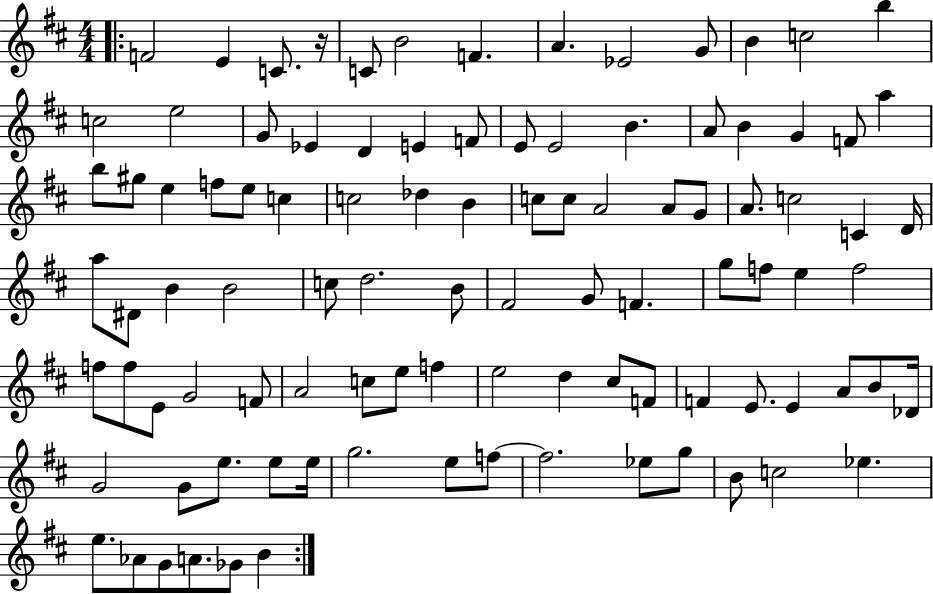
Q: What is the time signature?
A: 4/4